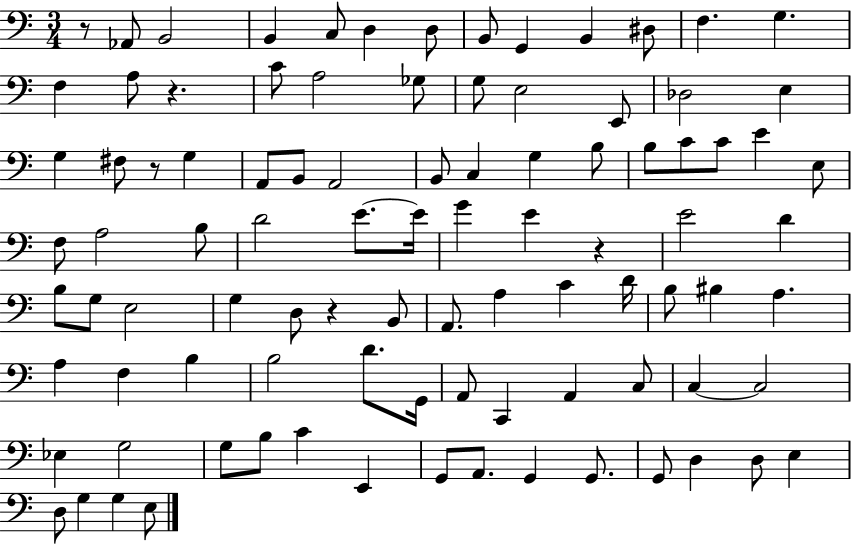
{
  \clef bass
  \numericTimeSignature
  \time 3/4
  \key c \major
  r8 aes,8 b,2 | b,4 c8 d4 d8 | b,8 g,4 b,4 dis8 | f4. g4. | \break f4 a8 r4. | c'8 a2 ges8 | g8 e2 e,8 | des2 e4 | \break g4 fis8 r8 g4 | a,8 b,8 a,2 | b,8 c4 g4 b8 | b8 c'8 c'8 e'4 e8 | \break f8 a2 b8 | d'2 e'8.~ e'16 | g'4 e'4 r4 | e'2 d'4 | \break b8 g8 e2 | g4 d8 r4 b,8 | a,8. a4 c'4 d'16 | b8 bis4 a4. | \break a4 f4 b4 | b2 d'8. g,16 | a,8 c,4 a,4 c8 | c4~ c2 | \break ees4 g2 | g8 b8 c'4 e,4 | g,8 a,8. g,4 g,8. | g,8 d4 d8 e4 | \break d8 g4 g4 e8 | \bar "|."
}